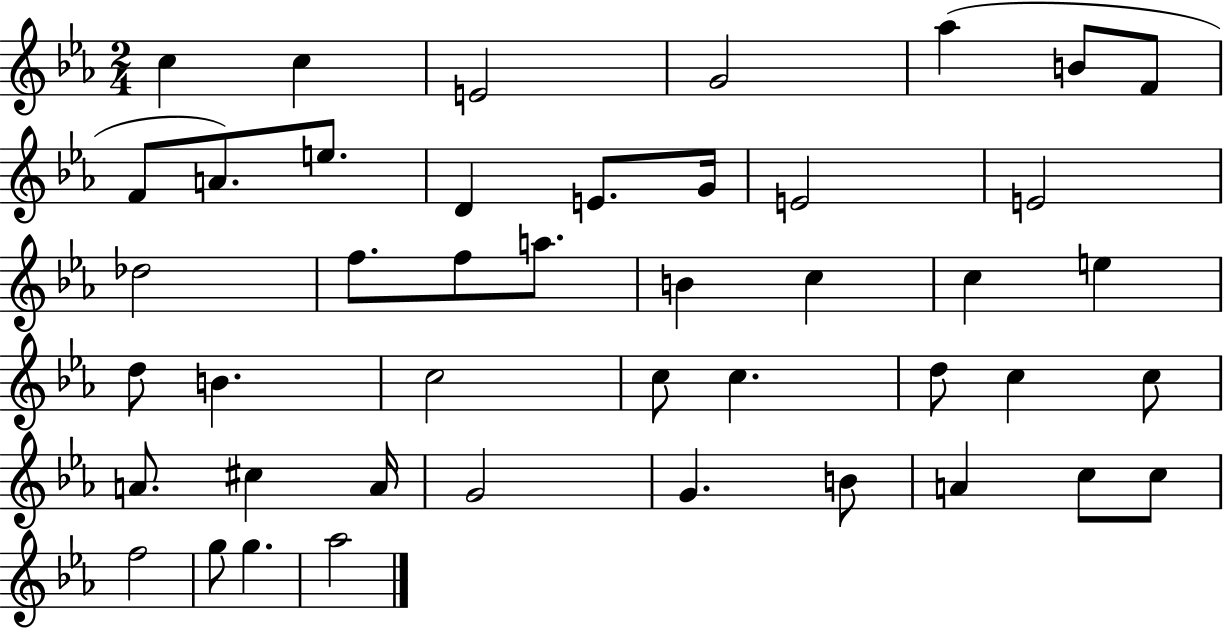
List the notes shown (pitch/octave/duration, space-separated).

C5/q C5/q E4/h G4/h Ab5/q B4/e F4/e F4/e A4/e. E5/e. D4/q E4/e. G4/s E4/h E4/h Db5/h F5/e. F5/e A5/e. B4/q C5/q C5/q E5/q D5/e B4/q. C5/h C5/e C5/q. D5/e C5/q C5/e A4/e. C#5/q A4/s G4/h G4/q. B4/e A4/q C5/e C5/e F5/h G5/e G5/q. Ab5/h